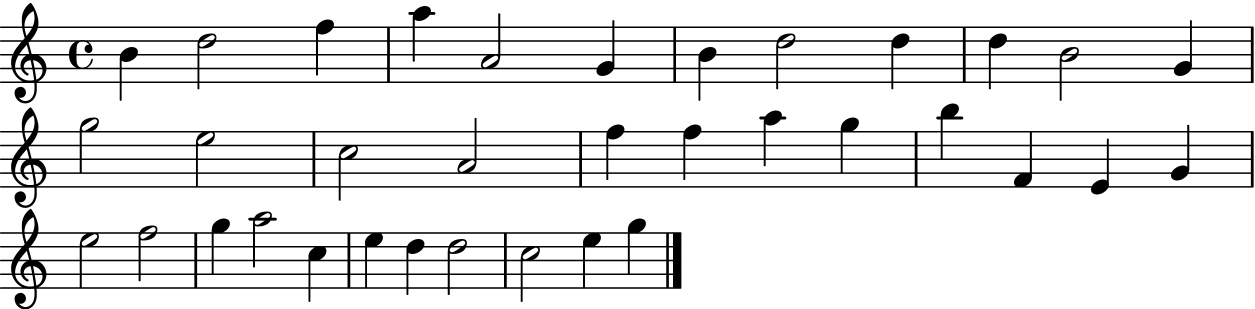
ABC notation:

X:1
T:
M:C
L:1/8
K:C
B2 d4 f2 | a2 A4 G2 | B2 d4 d2 | d2 B4 G2 |
g4 e4 | c4 A4 | f2 f2 a2 g2 | b2 F2 E2 G2 |
e4 f4 | g2 a4 c2 | e2 d2 d4 | c4 e2 g2 |]